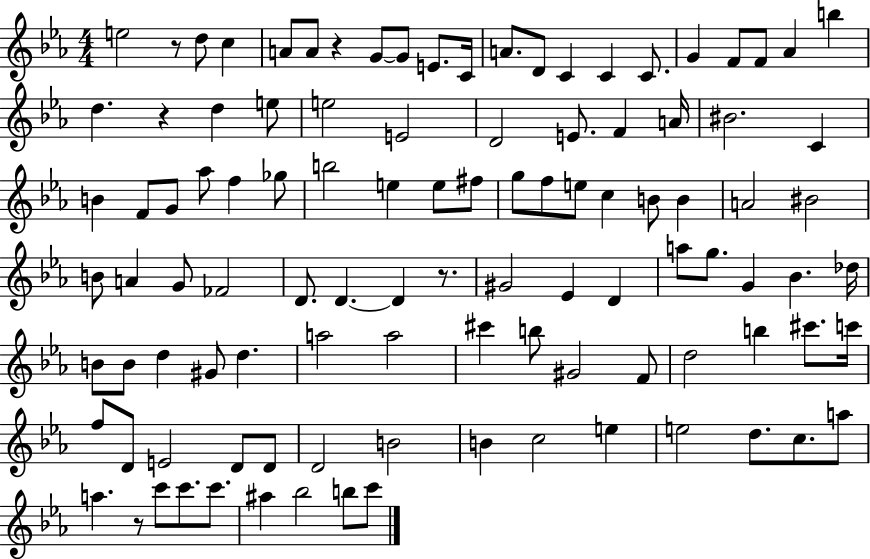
X:1
T:
M:4/4
L:1/8
K:Eb
=e4 z d c2 | =A =A z2 G- G =E3/2 C/2 | =A3/2 D C2 C2 C3/2 | G2 F F A2 =b2 |
d3 z2 d2 =e | =e4 =E4 | D4 =E3/2 F2 =A/2 | ^B6 C2 |
=B2 F G a f2 _g | =b4 =e2 =e ^f | g f =e c2 =B =B2 | =A4 ^B4 |
=B =A2 G _F4 | D3/2 D3- D2 z3/2 | ^G4 E2 D2 | =a g3/2 G2 B3 _d/2 |
=B =B d2 ^G d3 | =a4 =a4 | ^c'2 =b ^G4 F | d4 =b2 ^c'3/2 =c'/2 |
f D =E4 D D | D4 =B4 | =B2 c4 =e2 | =e4 d3/2 c3/2 =a |
=a3 z c' c'3/2 c'3/2 | ^a2 b4 =b c' |]